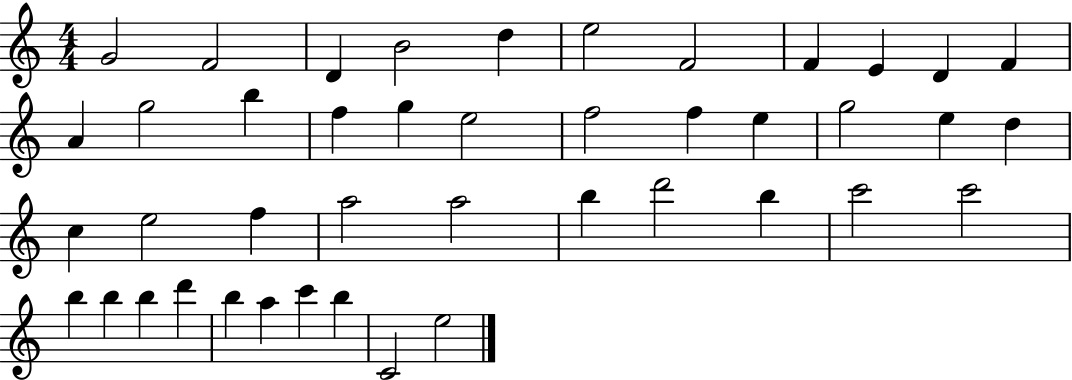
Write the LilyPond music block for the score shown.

{
  \clef treble
  \numericTimeSignature
  \time 4/4
  \key c \major
  g'2 f'2 | d'4 b'2 d''4 | e''2 f'2 | f'4 e'4 d'4 f'4 | \break a'4 g''2 b''4 | f''4 g''4 e''2 | f''2 f''4 e''4 | g''2 e''4 d''4 | \break c''4 e''2 f''4 | a''2 a''2 | b''4 d'''2 b''4 | c'''2 c'''2 | \break b''4 b''4 b''4 d'''4 | b''4 a''4 c'''4 b''4 | c'2 e''2 | \bar "|."
}